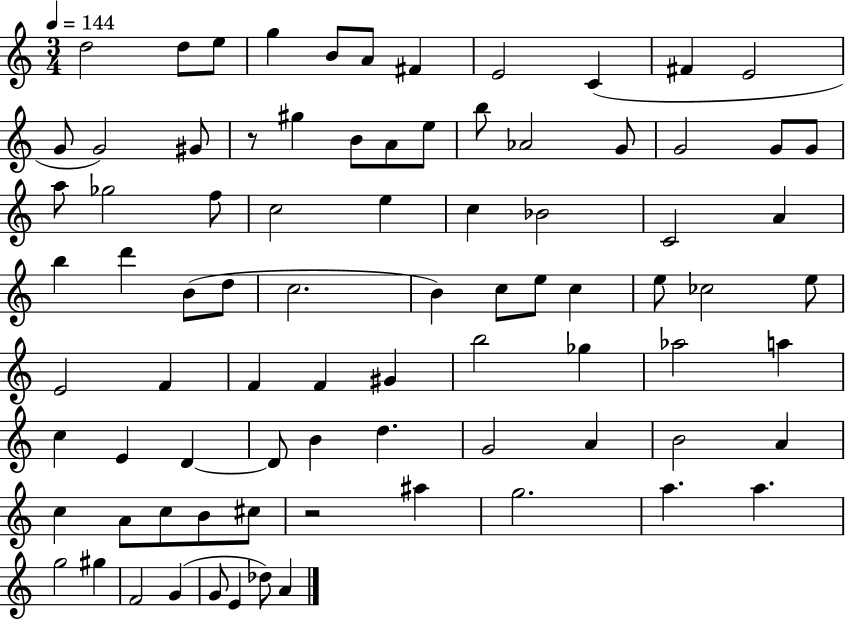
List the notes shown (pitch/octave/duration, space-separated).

D5/h D5/e E5/e G5/q B4/e A4/e F#4/q E4/h C4/q F#4/q E4/h G4/e G4/h G#4/e R/e G#5/q B4/e A4/e E5/e B5/e Ab4/h G4/e G4/h G4/e G4/e A5/e Gb5/h F5/e C5/h E5/q C5/q Bb4/h C4/h A4/q B5/q D6/q B4/e D5/e C5/h. B4/q C5/e E5/e C5/q E5/e Cb5/h E5/e E4/h F4/q F4/q F4/q G#4/q B5/h Gb5/q Ab5/h A5/q C5/q E4/q D4/q D4/e B4/q D5/q. G4/h A4/q B4/h A4/q C5/q A4/e C5/e B4/e C#5/e R/h A#5/q G5/h. A5/q. A5/q. G5/h G#5/q F4/h G4/q G4/e E4/q Db5/e A4/q